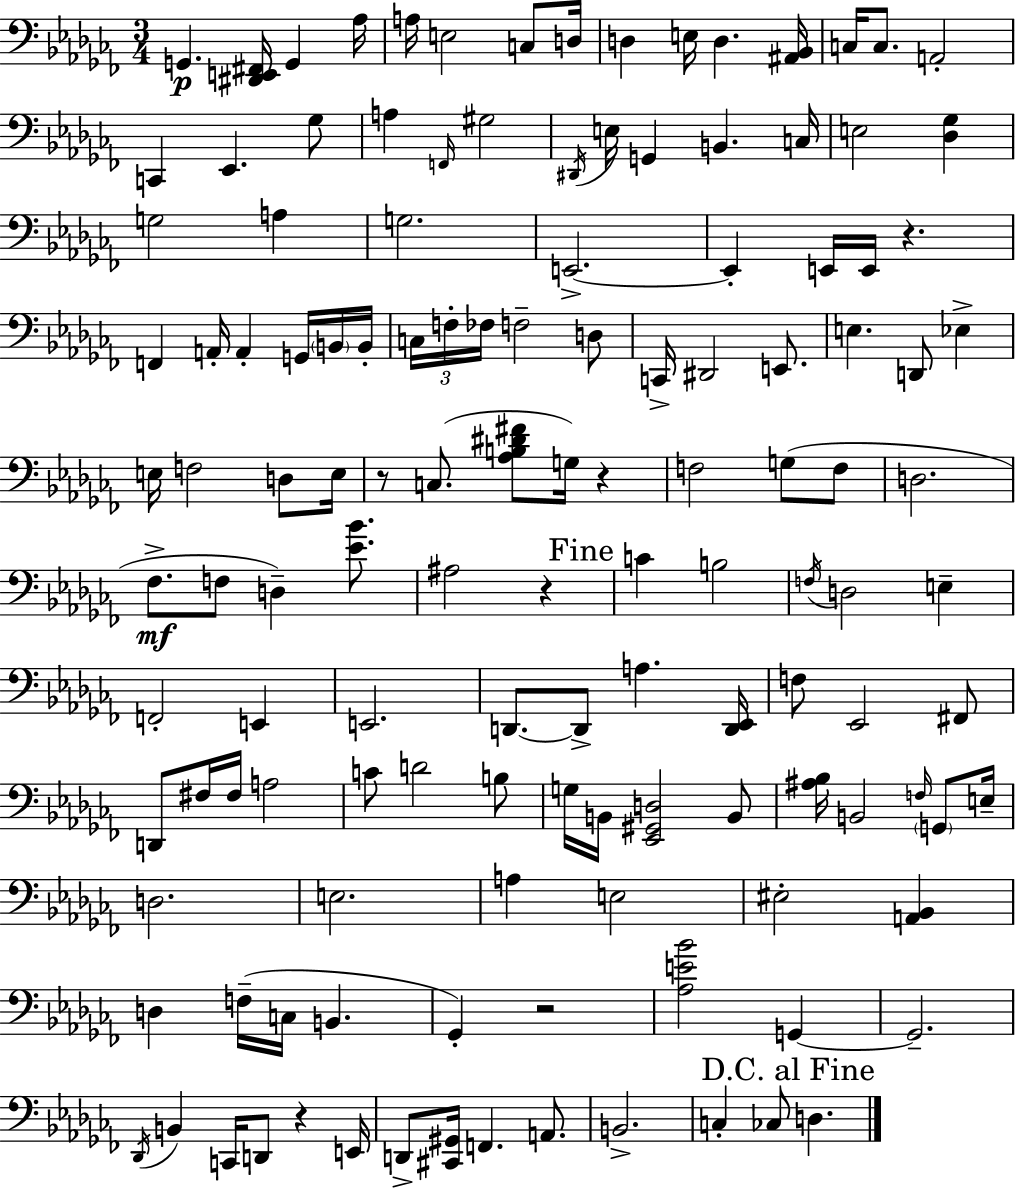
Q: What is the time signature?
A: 3/4